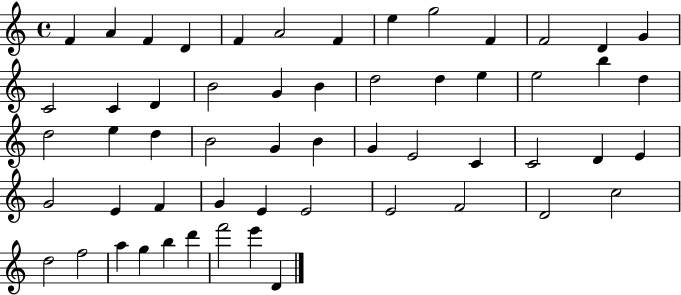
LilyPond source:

{
  \clef treble
  \time 4/4
  \defaultTimeSignature
  \key c \major
  f'4 a'4 f'4 d'4 | f'4 a'2 f'4 | e''4 g''2 f'4 | f'2 d'4 g'4 | \break c'2 c'4 d'4 | b'2 g'4 b'4 | d''2 d''4 e''4 | e''2 b''4 d''4 | \break d''2 e''4 d''4 | b'2 g'4 b'4 | g'4 e'2 c'4 | c'2 d'4 e'4 | \break g'2 e'4 f'4 | g'4 e'4 e'2 | e'2 f'2 | d'2 c''2 | \break d''2 f''2 | a''4 g''4 b''4 d'''4 | f'''2 e'''4 d'4 | \bar "|."
}